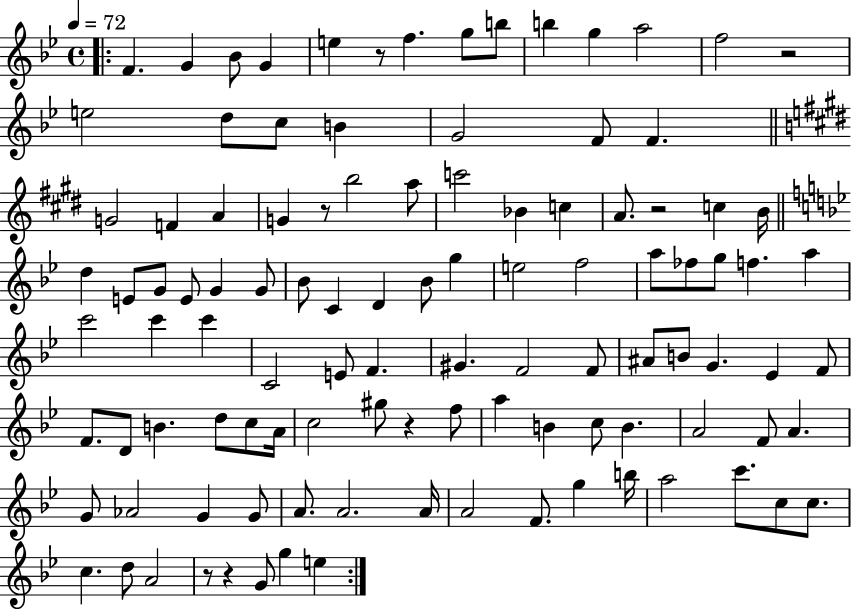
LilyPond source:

{
  \clef treble
  \time 4/4
  \defaultTimeSignature
  \key bes \major
  \tempo 4 = 72
  \repeat volta 2 { \bar ".|:" f'4. g'4 bes'8 g'4 | e''4 r8 f''4. g''8 b''8 | b''4 g''4 a''2 | f''2 r2 | \break e''2 d''8 c''8 b'4 | g'2 f'8 f'4. | \bar "||" \break \key e \major g'2 f'4 a'4 | g'4 r8 b''2 a''8 | c'''2 bes'4 c''4 | a'8. r2 c''4 b'16 | \break \bar "||" \break \key g \minor d''4 e'8 g'8 e'8 g'4 g'8 | bes'8 c'4 d'4 bes'8 g''4 | e''2 f''2 | a''8 fes''8 g''8 f''4. a''4 | \break c'''2 c'''4 c'''4 | c'2 e'8 f'4. | gis'4. f'2 f'8 | ais'8 b'8 g'4. ees'4 f'8 | \break f'8. d'8 b'4. d''8 c''8 a'16 | c''2 gis''8 r4 f''8 | a''4 b'4 c''8 b'4. | a'2 f'8 a'4. | \break g'8 aes'2 g'4 g'8 | a'8. a'2. a'16 | a'2 f'8. g''4 b''16 | a''2 c'''8. c''8 c''8. | \break c''4. d''8 a'2 | r8 r4 g'8 g''4 e''4 | }
}